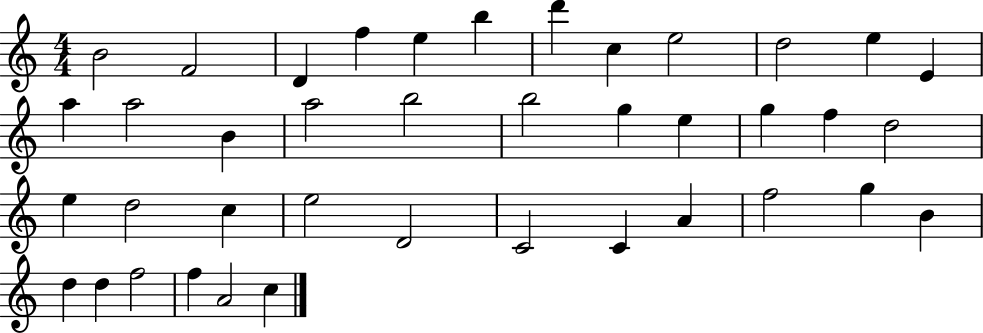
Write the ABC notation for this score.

X:1
T:
M:4/4
L:1/8
K:C
B4 F4 | D2 f2 e2 b2 | d'2 c2 e4 | d4 e2 E2 |
a2 a4 B2 | a4 b4 | b4 g2 e2 | g2 f2 d4 |
e2 d4 c2 | e4 D4 | C4 C2 A2 | f4 g2 B2 |
d2 d2 f4 | f2 A4 c2 |]